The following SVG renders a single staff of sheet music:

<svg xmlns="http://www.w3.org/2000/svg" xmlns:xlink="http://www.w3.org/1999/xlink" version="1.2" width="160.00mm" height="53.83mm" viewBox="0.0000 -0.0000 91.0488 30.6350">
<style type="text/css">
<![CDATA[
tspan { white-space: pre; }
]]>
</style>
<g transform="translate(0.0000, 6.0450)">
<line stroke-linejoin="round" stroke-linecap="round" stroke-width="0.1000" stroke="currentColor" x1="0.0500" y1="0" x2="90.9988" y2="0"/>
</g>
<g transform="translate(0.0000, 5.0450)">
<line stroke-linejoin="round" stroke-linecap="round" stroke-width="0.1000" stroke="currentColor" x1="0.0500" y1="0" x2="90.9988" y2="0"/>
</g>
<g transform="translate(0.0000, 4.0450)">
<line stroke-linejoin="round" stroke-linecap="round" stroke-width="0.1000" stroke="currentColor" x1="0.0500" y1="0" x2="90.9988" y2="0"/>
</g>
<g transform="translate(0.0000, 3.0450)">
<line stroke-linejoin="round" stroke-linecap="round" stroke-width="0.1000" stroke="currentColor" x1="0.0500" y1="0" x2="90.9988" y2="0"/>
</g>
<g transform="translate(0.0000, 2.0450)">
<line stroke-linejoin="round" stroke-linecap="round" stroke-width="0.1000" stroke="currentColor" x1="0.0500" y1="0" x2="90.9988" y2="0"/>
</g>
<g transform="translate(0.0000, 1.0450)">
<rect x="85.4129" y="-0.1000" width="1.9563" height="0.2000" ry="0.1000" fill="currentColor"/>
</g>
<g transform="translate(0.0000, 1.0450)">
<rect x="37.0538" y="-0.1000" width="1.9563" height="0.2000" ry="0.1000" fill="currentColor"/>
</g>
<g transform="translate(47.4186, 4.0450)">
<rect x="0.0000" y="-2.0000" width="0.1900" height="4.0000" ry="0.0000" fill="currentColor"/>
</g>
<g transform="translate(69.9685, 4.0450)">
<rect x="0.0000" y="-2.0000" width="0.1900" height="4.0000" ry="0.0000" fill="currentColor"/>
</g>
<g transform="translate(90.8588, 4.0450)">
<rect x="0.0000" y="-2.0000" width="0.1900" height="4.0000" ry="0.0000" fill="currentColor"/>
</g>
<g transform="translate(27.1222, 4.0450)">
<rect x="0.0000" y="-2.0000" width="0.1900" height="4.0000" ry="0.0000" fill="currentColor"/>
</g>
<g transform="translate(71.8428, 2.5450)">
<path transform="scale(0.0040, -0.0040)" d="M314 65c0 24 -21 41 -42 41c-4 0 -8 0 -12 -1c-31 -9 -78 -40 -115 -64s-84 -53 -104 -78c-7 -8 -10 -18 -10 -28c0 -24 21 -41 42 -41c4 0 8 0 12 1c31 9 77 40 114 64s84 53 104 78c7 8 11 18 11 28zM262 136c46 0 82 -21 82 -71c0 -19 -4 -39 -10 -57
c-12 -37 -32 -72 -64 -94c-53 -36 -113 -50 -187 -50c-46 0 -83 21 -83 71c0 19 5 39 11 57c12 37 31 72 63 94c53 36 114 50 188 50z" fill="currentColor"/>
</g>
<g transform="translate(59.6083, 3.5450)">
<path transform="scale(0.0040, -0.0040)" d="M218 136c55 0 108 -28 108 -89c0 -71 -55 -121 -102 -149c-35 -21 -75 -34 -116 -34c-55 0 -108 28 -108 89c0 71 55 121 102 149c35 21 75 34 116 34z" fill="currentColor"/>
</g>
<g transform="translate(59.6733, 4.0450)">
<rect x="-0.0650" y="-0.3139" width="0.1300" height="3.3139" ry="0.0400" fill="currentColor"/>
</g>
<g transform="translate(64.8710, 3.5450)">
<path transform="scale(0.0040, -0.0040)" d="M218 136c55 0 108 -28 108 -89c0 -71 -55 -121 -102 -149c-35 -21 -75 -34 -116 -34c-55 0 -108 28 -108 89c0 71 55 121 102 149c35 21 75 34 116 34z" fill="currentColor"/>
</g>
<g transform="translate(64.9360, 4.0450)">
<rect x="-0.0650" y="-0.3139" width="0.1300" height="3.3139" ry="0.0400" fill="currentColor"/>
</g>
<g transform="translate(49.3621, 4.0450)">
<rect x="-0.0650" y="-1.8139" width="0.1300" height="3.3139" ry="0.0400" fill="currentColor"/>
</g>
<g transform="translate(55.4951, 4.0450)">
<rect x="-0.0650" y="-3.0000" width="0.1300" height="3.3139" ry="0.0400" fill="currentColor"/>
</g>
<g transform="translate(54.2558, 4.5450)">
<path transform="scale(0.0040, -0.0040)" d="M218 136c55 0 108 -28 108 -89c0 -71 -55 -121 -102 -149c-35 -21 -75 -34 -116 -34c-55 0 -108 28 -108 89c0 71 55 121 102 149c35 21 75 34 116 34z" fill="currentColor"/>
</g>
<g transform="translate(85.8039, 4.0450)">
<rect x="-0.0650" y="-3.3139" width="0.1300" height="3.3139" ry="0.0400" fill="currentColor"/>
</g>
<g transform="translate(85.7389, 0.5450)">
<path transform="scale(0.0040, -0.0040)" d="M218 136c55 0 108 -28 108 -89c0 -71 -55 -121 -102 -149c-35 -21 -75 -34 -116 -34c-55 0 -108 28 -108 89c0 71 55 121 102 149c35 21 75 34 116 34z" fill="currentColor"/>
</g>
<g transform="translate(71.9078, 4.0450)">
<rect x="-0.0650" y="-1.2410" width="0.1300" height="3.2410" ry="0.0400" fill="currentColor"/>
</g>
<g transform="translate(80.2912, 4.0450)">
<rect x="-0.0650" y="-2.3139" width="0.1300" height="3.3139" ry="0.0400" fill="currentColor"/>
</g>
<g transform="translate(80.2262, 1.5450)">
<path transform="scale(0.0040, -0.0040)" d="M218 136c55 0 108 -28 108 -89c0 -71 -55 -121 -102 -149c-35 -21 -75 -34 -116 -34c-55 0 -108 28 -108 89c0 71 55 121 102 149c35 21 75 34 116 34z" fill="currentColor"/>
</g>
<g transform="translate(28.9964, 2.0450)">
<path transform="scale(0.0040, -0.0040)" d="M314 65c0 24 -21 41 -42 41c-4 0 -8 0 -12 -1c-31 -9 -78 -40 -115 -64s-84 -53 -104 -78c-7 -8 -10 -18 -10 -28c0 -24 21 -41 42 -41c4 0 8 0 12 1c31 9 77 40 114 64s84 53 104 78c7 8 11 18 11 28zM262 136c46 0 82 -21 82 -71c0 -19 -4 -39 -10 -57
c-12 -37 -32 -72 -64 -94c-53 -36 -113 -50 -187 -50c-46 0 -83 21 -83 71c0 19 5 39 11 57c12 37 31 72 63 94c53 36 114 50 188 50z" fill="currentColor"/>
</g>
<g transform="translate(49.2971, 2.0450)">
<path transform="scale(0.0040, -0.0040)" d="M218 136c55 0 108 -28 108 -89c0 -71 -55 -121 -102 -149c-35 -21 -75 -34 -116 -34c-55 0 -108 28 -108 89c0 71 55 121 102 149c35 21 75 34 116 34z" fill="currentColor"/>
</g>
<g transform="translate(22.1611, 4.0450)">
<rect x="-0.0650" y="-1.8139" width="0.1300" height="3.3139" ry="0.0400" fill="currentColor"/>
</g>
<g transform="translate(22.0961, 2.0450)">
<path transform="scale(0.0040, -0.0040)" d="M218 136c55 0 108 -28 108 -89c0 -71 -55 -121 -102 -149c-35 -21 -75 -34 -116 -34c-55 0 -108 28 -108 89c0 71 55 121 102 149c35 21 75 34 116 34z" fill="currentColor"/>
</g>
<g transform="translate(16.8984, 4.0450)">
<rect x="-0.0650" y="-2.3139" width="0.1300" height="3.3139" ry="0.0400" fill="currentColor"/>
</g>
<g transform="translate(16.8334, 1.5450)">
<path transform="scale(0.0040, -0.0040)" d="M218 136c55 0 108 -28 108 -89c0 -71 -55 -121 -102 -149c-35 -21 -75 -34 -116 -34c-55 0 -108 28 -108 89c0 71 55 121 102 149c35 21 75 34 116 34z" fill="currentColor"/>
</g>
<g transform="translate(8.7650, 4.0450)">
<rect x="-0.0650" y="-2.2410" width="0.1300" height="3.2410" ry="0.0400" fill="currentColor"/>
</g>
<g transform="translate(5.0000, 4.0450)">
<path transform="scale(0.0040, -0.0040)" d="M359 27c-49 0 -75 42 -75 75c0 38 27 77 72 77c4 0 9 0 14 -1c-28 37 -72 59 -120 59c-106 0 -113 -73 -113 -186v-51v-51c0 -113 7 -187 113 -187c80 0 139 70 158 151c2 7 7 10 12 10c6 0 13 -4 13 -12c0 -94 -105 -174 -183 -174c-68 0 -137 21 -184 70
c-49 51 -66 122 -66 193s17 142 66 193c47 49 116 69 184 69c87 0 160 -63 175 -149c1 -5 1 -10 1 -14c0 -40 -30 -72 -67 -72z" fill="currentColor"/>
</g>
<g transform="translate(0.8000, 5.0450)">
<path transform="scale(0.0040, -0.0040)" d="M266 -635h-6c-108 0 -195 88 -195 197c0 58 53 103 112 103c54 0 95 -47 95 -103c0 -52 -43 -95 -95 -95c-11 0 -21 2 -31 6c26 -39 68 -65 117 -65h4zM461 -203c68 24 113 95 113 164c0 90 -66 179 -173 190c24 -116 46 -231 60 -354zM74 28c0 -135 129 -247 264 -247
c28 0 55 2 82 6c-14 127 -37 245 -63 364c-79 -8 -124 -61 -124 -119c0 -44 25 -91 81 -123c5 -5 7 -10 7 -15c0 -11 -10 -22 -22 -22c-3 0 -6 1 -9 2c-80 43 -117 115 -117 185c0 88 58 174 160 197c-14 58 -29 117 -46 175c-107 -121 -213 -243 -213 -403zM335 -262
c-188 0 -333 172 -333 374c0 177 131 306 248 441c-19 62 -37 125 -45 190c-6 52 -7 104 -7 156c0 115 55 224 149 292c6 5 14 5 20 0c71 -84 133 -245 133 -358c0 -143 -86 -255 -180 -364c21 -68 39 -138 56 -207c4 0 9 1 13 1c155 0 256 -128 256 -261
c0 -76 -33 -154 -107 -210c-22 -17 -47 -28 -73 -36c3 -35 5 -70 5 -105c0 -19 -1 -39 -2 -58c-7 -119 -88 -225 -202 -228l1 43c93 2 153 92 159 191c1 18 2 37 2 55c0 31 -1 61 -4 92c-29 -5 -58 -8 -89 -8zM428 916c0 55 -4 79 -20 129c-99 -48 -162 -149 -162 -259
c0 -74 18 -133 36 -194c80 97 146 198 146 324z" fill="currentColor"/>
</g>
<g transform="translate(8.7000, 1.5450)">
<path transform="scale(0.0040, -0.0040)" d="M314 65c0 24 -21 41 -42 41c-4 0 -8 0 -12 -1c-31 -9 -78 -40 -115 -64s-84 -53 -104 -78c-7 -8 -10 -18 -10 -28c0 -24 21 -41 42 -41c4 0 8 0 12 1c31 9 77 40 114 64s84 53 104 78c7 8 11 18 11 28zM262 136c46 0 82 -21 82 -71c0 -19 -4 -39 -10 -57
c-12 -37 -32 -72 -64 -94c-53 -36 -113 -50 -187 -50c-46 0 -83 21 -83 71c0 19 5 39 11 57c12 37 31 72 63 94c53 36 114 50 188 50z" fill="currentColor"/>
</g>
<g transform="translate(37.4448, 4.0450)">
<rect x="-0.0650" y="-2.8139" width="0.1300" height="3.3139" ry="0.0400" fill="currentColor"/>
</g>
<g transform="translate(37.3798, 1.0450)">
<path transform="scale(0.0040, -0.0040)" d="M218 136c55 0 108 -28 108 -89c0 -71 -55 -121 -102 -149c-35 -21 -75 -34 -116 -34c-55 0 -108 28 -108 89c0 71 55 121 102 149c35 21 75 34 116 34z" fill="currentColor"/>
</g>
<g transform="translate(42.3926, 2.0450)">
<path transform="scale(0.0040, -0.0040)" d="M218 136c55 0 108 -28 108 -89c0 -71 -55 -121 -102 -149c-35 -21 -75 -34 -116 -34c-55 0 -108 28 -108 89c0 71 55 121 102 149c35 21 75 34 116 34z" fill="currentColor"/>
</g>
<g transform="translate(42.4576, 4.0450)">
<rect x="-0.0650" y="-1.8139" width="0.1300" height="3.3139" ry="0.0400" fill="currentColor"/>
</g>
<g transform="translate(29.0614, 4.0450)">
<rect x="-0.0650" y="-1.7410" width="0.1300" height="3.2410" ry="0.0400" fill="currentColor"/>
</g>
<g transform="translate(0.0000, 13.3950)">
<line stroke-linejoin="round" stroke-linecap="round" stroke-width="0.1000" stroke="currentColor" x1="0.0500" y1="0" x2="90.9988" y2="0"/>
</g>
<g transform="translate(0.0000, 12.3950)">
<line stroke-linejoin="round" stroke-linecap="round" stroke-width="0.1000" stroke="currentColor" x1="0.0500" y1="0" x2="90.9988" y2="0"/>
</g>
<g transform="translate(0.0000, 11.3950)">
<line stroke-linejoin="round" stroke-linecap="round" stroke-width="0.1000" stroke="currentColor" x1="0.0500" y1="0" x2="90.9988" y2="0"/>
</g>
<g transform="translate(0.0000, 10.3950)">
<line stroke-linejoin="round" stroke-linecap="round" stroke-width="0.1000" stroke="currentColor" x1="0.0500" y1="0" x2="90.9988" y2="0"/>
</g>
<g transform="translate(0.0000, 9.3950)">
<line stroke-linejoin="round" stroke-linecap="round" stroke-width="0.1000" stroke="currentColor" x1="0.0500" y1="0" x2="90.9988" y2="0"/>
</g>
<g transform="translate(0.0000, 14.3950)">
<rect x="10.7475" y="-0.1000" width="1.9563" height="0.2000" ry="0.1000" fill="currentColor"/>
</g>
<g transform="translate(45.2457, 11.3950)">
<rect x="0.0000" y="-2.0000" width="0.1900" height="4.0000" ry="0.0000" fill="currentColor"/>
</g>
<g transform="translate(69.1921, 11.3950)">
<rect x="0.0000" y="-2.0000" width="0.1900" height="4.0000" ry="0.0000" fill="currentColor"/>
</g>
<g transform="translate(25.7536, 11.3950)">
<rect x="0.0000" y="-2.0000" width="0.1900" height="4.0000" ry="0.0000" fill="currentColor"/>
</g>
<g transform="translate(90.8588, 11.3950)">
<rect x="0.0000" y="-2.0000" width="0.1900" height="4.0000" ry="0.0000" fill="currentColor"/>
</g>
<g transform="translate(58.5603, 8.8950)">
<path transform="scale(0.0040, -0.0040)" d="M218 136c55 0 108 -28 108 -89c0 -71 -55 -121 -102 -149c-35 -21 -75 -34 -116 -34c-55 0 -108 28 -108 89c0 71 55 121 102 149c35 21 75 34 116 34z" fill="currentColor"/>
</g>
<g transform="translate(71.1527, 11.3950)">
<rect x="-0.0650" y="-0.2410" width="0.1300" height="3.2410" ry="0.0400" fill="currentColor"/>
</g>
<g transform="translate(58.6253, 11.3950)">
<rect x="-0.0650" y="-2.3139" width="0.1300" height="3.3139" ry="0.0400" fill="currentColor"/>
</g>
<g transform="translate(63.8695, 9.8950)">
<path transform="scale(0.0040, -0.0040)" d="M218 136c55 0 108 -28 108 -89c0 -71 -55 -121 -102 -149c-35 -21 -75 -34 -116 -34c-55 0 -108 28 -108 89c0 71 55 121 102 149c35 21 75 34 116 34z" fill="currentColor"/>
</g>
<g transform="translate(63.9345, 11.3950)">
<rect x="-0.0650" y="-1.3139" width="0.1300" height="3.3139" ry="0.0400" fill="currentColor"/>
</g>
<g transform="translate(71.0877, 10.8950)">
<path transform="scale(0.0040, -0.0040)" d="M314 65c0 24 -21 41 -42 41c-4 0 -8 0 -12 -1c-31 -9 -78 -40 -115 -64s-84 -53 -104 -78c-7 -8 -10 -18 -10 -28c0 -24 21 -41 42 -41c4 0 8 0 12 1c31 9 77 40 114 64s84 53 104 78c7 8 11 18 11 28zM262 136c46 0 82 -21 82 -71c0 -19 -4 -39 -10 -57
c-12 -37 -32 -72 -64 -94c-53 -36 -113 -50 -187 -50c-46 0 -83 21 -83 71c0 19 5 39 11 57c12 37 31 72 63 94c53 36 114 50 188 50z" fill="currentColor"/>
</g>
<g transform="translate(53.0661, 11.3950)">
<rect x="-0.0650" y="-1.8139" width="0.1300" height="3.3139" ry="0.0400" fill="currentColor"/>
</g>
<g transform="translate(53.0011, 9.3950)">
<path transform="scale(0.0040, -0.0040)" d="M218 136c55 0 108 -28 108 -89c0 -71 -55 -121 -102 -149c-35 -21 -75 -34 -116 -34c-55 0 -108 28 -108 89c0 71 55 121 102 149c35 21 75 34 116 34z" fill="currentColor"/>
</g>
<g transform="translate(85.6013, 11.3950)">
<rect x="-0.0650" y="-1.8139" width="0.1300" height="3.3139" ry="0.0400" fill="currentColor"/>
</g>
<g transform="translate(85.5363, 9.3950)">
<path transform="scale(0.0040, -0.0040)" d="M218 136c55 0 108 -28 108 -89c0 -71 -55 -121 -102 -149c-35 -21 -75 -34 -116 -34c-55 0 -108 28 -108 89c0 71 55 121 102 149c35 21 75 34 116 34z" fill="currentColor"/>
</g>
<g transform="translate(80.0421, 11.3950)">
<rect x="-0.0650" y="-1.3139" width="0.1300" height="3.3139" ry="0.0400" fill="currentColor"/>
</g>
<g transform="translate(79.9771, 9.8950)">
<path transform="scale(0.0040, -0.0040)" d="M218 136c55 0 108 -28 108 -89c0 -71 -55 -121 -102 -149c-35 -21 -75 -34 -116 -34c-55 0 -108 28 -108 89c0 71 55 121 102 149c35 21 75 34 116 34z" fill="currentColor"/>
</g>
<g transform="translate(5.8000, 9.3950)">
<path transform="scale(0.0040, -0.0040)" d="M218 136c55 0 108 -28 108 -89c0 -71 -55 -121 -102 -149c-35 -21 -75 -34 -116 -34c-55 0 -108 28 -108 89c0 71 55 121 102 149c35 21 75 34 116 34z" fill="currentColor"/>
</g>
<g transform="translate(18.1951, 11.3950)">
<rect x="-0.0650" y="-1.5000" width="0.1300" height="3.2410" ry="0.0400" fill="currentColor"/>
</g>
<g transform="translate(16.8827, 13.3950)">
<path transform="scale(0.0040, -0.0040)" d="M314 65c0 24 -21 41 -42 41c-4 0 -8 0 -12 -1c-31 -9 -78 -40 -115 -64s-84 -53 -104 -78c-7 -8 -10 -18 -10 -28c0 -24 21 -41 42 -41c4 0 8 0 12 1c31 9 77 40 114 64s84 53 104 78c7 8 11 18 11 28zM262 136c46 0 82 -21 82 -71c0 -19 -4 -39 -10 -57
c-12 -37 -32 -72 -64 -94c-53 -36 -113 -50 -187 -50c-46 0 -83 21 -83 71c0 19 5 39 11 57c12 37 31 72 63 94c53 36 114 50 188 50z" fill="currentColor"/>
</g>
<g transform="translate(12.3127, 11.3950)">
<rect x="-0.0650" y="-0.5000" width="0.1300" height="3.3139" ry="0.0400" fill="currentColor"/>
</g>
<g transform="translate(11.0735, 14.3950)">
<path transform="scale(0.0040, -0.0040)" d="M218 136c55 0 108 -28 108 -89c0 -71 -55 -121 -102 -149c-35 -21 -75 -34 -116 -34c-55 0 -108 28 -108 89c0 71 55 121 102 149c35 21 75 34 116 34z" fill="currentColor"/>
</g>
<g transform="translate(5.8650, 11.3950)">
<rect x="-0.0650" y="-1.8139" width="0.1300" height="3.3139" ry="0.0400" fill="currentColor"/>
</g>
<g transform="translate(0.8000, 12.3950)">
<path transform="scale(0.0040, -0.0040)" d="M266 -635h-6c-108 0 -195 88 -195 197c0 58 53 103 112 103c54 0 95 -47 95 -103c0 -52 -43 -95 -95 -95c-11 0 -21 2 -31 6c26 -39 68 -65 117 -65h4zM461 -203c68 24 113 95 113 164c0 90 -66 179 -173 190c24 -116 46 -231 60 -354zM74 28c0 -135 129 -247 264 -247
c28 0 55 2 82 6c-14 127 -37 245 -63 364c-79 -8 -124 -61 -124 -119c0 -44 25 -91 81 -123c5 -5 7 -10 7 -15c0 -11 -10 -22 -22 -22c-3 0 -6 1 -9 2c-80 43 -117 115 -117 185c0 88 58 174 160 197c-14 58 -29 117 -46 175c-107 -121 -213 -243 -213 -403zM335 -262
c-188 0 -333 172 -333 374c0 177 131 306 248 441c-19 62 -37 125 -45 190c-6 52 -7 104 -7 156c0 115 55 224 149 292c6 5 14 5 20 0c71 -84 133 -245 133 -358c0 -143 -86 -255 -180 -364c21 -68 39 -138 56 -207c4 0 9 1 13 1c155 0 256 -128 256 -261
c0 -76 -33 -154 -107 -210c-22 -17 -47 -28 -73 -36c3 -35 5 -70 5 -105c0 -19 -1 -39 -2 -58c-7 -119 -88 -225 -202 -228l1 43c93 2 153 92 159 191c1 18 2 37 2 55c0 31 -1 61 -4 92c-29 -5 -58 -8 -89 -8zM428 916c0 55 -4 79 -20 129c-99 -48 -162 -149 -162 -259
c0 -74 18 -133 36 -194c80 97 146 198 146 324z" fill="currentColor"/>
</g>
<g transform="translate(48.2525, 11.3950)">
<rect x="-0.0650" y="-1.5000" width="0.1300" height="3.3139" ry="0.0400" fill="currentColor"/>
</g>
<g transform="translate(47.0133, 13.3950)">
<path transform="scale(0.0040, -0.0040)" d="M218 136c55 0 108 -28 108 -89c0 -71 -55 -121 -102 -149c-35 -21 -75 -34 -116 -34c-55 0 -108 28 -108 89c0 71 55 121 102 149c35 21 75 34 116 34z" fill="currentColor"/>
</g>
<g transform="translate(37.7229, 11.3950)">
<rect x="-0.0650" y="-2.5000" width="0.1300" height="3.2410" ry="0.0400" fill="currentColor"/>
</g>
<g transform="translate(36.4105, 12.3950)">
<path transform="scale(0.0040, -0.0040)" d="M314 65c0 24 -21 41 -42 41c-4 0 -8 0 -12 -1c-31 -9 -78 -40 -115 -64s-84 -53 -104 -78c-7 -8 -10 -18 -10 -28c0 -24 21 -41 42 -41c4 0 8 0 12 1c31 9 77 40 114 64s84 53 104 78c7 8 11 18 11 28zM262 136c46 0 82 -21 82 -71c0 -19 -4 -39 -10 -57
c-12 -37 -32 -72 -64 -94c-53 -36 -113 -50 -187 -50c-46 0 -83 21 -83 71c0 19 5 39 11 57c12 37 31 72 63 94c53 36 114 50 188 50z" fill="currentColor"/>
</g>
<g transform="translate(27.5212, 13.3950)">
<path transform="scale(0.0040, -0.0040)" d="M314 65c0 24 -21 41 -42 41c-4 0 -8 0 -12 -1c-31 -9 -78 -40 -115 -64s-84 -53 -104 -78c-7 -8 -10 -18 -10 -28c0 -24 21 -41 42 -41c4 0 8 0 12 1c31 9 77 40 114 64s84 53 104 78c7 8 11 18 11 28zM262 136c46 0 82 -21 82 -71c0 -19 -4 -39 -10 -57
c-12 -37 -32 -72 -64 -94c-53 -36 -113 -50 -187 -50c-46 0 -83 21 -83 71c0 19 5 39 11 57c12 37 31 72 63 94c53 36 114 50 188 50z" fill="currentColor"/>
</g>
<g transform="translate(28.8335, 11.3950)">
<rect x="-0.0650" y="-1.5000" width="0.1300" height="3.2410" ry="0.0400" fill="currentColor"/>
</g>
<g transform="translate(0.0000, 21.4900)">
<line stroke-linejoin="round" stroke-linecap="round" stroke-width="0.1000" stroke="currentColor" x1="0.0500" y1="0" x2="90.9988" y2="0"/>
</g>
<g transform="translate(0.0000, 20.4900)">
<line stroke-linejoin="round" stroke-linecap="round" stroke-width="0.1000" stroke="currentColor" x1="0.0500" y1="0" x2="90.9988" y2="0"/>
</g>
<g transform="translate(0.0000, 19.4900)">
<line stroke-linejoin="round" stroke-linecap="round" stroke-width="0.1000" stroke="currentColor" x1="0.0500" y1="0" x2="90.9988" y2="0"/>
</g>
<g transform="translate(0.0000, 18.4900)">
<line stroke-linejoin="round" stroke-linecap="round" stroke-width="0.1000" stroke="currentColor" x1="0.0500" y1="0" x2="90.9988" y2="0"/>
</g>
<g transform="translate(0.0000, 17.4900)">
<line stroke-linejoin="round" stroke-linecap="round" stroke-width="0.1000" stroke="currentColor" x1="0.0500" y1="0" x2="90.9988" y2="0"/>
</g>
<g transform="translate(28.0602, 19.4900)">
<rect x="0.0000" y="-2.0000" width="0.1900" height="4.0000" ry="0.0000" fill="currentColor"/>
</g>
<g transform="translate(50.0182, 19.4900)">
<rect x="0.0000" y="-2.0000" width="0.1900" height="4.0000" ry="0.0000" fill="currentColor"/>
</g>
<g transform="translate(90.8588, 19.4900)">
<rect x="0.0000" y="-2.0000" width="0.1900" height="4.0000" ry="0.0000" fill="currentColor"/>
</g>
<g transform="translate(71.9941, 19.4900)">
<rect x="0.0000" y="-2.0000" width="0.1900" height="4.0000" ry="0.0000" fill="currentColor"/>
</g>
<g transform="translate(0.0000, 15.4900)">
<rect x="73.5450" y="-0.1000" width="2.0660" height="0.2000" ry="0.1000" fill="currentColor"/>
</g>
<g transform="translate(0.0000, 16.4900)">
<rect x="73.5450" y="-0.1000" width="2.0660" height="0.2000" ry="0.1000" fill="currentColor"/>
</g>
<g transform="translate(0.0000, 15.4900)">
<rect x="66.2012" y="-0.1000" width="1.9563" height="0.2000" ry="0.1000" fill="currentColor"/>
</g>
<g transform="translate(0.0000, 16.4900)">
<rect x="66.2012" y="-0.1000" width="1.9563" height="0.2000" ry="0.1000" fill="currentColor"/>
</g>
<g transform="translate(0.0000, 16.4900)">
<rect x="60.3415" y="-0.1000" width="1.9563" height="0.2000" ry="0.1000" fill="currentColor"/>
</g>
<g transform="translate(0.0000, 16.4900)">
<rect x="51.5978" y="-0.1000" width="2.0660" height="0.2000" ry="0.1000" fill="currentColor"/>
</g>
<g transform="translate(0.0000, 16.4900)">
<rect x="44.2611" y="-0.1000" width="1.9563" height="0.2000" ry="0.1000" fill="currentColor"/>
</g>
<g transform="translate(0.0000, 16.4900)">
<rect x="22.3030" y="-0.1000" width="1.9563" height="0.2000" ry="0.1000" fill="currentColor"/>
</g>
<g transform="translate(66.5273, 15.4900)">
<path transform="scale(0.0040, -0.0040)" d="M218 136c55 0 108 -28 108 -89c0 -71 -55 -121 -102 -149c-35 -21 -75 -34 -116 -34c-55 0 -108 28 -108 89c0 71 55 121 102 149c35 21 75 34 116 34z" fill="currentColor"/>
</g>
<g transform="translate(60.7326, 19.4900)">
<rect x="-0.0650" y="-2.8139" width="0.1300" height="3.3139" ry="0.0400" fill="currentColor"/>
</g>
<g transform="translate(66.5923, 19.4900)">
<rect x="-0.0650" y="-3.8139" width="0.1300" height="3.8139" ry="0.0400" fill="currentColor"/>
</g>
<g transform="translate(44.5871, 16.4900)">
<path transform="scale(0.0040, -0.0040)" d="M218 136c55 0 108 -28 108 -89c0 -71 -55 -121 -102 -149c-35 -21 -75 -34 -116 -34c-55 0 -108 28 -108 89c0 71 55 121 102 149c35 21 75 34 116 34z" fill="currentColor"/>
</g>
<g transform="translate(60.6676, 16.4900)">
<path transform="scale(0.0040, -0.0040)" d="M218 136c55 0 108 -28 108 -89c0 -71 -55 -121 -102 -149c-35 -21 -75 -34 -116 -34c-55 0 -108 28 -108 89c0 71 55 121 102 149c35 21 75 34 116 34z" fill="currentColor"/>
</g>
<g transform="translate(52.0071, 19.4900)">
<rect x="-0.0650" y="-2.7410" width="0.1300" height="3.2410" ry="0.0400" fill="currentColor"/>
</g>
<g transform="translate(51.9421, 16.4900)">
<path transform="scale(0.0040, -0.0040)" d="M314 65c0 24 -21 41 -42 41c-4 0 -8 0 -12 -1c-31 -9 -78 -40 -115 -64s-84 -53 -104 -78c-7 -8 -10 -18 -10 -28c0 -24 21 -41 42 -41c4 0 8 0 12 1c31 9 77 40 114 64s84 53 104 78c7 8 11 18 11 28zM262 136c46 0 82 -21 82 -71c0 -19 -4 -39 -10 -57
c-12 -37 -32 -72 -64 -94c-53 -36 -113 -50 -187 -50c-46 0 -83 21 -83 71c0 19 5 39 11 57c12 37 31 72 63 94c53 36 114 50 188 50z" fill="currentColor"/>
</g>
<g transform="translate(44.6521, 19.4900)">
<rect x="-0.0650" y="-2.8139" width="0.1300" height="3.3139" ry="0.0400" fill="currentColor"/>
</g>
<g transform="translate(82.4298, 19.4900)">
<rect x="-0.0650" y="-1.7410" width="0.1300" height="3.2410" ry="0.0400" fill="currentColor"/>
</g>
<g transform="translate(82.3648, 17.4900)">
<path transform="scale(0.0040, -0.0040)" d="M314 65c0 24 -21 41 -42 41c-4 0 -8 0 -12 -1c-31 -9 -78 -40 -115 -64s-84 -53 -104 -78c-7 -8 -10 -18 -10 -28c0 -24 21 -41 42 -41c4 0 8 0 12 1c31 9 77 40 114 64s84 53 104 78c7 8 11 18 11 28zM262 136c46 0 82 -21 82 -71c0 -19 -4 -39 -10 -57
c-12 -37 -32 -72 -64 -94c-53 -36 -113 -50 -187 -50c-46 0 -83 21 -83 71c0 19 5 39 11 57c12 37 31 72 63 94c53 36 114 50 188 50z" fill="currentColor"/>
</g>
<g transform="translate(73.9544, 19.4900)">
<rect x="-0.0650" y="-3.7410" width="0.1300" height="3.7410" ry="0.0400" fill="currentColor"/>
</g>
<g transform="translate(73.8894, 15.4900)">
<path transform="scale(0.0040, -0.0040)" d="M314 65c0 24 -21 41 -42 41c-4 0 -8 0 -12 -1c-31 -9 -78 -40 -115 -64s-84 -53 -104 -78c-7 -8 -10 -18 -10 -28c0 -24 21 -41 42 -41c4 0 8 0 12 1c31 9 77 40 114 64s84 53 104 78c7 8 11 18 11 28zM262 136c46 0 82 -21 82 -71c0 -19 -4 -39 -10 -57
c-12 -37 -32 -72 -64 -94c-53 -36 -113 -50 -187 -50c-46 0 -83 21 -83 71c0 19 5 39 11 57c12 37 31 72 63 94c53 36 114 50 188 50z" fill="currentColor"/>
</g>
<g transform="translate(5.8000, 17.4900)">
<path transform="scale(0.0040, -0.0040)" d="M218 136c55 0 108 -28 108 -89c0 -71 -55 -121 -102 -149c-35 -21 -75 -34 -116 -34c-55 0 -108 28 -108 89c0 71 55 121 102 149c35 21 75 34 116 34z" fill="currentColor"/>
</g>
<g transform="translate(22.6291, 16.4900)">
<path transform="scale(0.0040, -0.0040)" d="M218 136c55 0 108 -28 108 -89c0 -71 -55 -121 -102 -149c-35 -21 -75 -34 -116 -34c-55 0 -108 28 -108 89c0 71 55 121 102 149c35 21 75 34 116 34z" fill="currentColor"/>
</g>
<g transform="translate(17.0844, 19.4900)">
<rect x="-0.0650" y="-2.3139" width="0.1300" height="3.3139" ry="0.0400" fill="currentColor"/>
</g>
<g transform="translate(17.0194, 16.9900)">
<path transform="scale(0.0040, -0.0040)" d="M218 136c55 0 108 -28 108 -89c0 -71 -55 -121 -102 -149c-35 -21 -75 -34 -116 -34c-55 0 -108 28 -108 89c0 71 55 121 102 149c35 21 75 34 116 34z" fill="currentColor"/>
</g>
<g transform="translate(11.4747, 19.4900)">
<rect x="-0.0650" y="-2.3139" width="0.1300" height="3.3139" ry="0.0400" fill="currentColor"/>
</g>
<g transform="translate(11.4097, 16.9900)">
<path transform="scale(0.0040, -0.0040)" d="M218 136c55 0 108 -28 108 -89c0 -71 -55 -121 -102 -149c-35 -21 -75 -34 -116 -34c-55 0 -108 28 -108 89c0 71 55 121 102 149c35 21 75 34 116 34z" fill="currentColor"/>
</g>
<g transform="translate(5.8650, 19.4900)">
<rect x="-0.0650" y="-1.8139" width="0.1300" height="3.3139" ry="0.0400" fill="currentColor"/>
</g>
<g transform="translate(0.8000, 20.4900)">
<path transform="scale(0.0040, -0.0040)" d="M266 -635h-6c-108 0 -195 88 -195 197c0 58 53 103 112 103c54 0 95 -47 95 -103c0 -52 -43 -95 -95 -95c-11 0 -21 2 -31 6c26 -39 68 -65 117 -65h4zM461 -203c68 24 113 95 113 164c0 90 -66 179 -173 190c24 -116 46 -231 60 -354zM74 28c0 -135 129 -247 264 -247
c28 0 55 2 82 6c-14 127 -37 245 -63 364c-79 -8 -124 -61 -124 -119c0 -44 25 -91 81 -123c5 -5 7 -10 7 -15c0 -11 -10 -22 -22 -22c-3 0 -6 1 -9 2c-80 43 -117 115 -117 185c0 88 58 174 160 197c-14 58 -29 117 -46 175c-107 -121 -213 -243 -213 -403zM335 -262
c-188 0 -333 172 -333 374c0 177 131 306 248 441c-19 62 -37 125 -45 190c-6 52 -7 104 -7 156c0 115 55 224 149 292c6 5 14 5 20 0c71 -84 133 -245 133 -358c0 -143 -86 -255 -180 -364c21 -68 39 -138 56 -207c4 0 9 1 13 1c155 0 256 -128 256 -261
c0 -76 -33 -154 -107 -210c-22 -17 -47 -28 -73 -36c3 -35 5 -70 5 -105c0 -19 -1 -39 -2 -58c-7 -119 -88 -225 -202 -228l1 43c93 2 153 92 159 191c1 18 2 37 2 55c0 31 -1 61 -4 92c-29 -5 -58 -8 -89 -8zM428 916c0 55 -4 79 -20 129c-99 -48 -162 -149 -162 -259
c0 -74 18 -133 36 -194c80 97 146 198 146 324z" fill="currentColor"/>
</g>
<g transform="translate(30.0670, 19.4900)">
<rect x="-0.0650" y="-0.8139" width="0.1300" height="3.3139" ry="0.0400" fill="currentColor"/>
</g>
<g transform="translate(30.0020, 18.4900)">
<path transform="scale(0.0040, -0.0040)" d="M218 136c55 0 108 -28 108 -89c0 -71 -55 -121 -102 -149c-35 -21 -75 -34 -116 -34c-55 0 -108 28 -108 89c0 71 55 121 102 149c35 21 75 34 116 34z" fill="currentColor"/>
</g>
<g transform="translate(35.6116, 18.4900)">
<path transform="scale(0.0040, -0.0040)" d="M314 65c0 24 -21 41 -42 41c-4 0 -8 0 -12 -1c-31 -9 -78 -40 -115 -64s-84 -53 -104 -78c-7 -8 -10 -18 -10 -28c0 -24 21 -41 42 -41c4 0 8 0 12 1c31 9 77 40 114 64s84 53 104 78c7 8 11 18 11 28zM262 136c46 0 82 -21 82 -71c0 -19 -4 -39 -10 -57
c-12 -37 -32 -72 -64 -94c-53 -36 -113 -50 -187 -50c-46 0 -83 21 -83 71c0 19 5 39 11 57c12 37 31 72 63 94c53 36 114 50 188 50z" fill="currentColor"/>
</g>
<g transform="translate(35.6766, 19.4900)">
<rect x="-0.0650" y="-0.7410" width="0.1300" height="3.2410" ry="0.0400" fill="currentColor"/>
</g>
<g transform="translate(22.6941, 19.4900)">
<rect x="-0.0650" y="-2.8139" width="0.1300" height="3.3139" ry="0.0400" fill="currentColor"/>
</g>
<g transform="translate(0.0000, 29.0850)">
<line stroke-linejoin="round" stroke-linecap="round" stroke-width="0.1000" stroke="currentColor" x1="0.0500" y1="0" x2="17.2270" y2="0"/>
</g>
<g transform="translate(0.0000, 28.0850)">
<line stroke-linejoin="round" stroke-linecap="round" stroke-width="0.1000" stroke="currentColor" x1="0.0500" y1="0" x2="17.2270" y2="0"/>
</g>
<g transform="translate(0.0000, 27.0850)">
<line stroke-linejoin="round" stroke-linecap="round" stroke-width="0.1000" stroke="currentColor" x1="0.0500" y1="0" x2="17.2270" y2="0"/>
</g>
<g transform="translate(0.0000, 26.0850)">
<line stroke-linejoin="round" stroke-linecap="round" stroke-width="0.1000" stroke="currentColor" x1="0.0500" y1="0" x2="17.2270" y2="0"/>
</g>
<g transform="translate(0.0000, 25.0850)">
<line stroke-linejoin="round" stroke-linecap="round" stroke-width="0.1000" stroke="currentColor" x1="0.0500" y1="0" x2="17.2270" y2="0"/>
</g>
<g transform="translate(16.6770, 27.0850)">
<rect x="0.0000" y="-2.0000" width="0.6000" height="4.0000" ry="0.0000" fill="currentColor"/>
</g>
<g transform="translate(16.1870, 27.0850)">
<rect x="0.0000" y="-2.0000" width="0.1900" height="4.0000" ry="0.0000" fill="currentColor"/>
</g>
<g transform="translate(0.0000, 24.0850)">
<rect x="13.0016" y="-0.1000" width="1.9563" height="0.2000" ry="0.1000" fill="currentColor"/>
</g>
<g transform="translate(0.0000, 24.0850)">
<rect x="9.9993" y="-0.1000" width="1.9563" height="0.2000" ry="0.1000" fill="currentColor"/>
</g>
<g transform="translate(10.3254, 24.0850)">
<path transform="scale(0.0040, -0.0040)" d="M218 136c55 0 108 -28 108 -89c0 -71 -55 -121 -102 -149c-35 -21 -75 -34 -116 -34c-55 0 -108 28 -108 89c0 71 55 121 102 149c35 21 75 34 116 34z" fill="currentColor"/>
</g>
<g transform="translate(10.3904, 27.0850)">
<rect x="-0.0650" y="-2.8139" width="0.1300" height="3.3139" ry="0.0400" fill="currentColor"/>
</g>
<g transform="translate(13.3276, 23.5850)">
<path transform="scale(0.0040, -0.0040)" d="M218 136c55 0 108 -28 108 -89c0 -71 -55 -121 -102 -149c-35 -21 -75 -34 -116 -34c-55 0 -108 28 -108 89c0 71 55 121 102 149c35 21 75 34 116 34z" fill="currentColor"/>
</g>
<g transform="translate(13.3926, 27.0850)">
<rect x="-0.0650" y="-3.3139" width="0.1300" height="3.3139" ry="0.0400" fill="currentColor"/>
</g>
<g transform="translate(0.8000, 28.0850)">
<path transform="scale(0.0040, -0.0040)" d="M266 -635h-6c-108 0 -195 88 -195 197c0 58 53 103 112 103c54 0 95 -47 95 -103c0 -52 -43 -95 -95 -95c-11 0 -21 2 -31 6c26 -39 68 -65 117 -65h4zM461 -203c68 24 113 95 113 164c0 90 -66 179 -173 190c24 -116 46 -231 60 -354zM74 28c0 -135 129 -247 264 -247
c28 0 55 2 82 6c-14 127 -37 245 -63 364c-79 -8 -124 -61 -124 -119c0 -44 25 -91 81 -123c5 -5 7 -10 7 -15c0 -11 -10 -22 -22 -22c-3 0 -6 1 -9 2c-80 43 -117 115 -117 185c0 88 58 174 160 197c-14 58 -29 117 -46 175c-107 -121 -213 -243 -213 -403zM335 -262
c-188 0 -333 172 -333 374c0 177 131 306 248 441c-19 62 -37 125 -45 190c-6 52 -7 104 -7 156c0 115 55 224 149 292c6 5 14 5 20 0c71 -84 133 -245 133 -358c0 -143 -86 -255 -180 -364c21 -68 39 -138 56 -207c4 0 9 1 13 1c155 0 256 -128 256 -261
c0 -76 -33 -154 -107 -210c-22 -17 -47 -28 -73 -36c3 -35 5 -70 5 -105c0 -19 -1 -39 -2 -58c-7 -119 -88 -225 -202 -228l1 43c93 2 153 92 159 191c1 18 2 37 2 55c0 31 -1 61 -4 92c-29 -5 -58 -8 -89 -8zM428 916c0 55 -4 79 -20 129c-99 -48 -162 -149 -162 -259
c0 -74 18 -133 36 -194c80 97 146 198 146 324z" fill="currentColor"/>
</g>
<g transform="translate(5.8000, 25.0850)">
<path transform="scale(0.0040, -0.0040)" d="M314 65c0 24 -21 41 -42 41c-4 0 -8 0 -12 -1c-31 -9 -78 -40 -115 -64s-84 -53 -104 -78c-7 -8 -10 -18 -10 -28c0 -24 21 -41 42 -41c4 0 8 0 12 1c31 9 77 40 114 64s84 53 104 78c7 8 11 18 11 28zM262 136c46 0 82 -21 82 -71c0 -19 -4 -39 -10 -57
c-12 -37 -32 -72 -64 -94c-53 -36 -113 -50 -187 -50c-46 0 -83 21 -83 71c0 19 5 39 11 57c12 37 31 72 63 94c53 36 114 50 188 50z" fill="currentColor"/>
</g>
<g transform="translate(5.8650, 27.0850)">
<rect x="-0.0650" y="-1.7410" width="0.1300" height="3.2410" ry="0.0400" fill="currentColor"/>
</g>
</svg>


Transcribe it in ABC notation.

X:1
T:
M:C
L:1/8
K:C
g4 g2 f2 | f4 a2 f2 | f2 A2 c2 c2 | e4 g2 b2 |
f2 C2 E4 | E4 G4 | E2 f2 g2 e2 | c4 e2 f2 |
f2 g2 g2 a2 | d2 d4 a2 | a4 a2 c'2 | c'4 f4 |
f4 a2 b2 |]